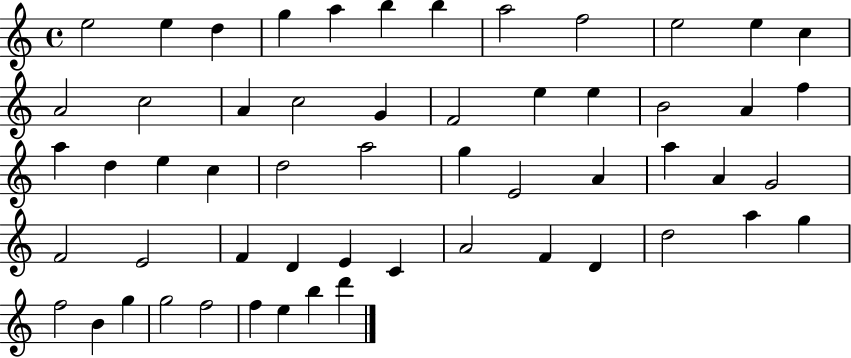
{
  \clef treble
  \time 4/4
  \defaultTimeSignature
  \key c \major
  e''2 e''4 d''4 | g''4 a''4 b''4 b''4 | a''2 f''2 | e''2 e''4 c''4 | \break a'2 c''2 | a'4 c''2 g'4 | f'2 e''4 e''4 | b'2 a'4 f''4 | \break a''4 d''4 e''4 c''4 | d''2 a''2 | g''4 e'2 a'4 | a''4 a'4 g'2 | \break f'2 e'2 | f'4 d'4 e'4 c'4 | a'2 f'4 d'4 | d''2 a''4 g''4 | \break f''2 b'4 g''4 | g''2 f''2 | f''4 e''4 b''4 d'''4 | \bar "|."
}